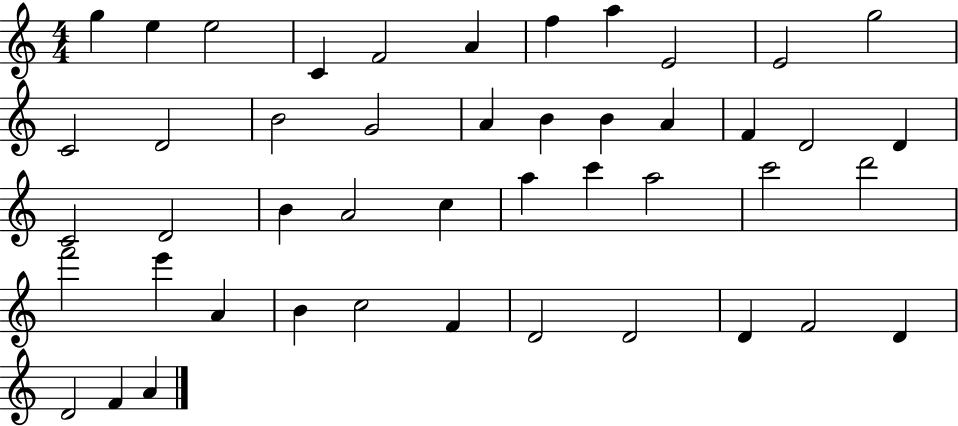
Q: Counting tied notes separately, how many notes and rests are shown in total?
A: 46